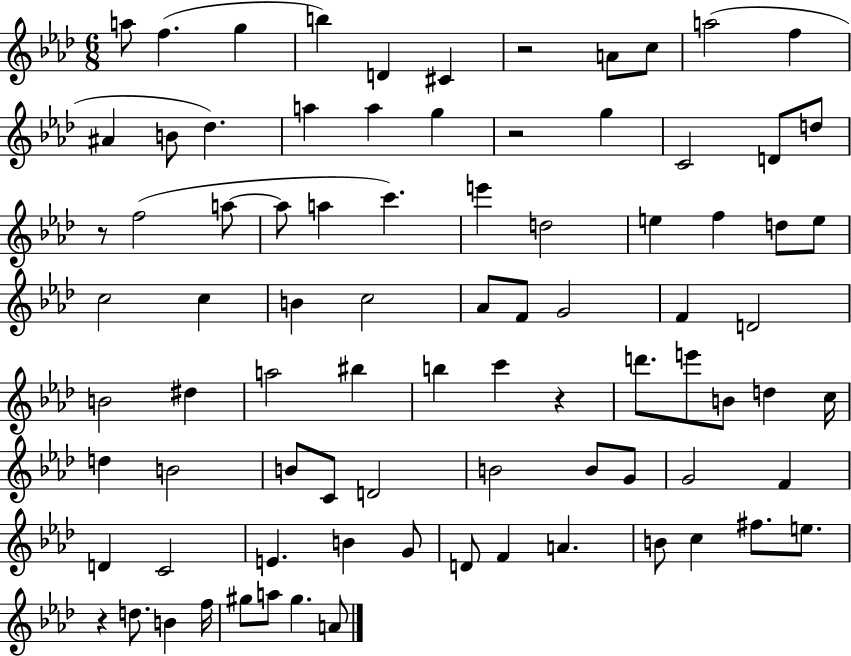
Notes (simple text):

A5/e F5/q. G5/q B5/q D4/q C#4/q R/h A4/e C5/e A5/h F5/q A#4/q B4/e Db5/q. A5/q A5/q G5/q R/h G5/q C4/h D4/e D5/e R/e F5/h A5/e A5/e A5/q C6/q. E6/q D5/h E5/q F5/q D5/e E5/e C5/h C5/q B4/q C5/h Ab4/e F4/e G4/h F4/q D4/h B4/h D#5/q A5/h B#5/q B5/q C6/q R/q D6/e. E6/e B4/e D5/q C5/s D5/q B4/h B4/e C4/e D4/h B4/h B4/e G4/e G4/h F4/q D4/q C4/h E4/q. B4/q G4/e D4/e F4/q A4/q. B4/e C5/q F#5/e. E5/e. R/q D5/e. B4/q F5/s G#5/e A5/e G#5/q. A4/e